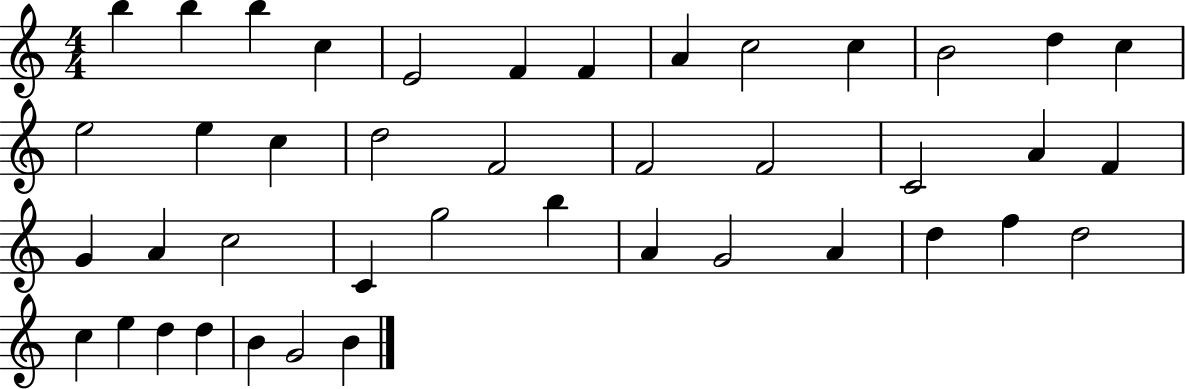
{
  \clef treble
  \numericTimeSignature
  \time 4/4
  \key c \major
  b''4 b''4 b''4 c''4 | e'2 f'4 f'4 | a'4 c''2 c''4 | b'2 d''4 c''4 | \break e''2 e''4 c''4 | d''2 f'2 | f'2 f'2 | c'2 a'4 f'4 | \break g'4 a'4 c''2 | c'4 g''2 b''4 | a'4 g'2 a'4 | d''4 f''4 d''2 | \break c''4 e''4 d''4 d''4 | b'4 g'2 b'4 | \bar "|."
}